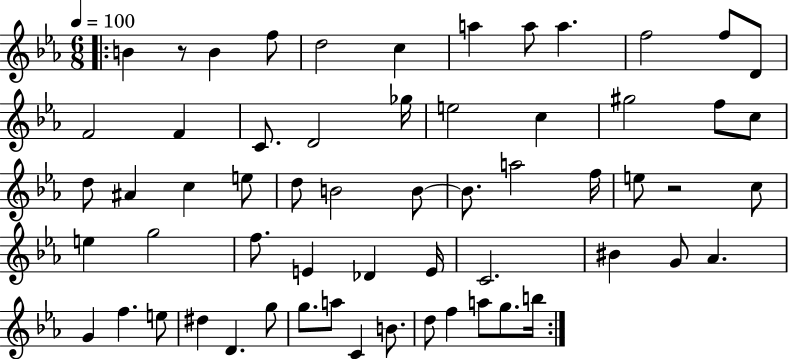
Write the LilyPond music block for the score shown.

{
  \clef treble
  \numericTimeSignature
  \time 6/8
  \key ees \major
  \tempo 4 = 100
  \repeat volta 2 { \bar ".|:" b'4 r8 b'4 f''8 | d''2 c''4 | a''4 a''8 a''4. | f''2 f''8 d'8 | \break f'2 f'4 | c'8. d'2 ges''16 | e''2 c''4 | gis''2 f''8 c''8 | \break d''8 ais'4 c''4 e''8 | d''8 b'2 b'8~ | b'8. a''2 f''16 | e''8 r2 c''8 | \break e''4 g''2 | f''8. e'4 des'4 e'16 | c'2. | bis'4 g'8 aes'4. | \break g'4 f''4. e''8 | dis''4 d'4. g''8 | g''8. a''8 c'4 b'8. | d''8 f''4 a''8 g''8. b''16 | \break }
}